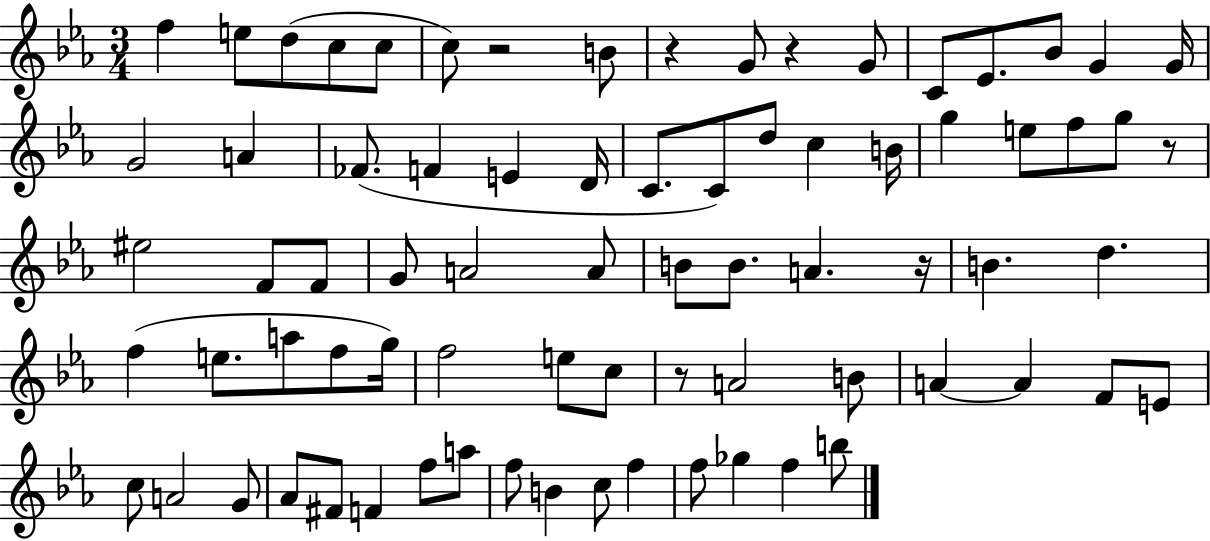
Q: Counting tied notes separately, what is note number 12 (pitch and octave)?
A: Bb4